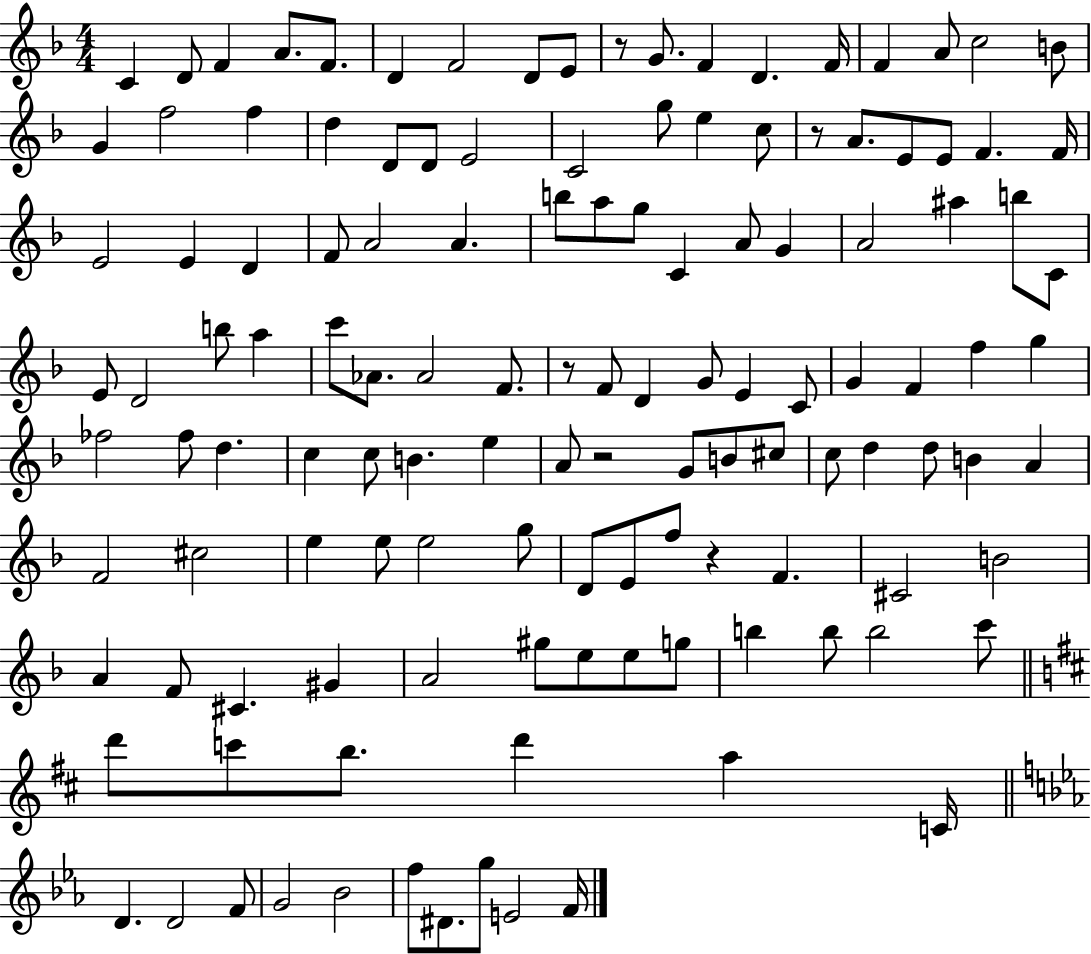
{
  \clef treble
  \numericTimeSignature
  \time 4/4
  \key f \major
  c'4 d'8 f'4 a'8. f'8. | d'4 f'2 d'8 e'8 | r8 g'8. f'4 d'4. f'16 | f'4 a'8 c''2 b'8 | \break g'4 f''2 f''4 | d''4 d'8 d'8 e'2 | c'2 g''8 e''4 c''8 | r8 a'8. e'8 e'8 f'4. f'16 | \break e'2 e'4 d'4 | f'8 a'2 a'4. | b''8 a''8 g''8 c'4 a'8 g'4 | a'2 ais''4 b''8 c'8 | \break e'8 d'2 b''8 a''4 | c'''8 aes'8. aes'2 f'8. | r8 f'8 d'4 g'8 e'4 c'8 | g'4 f'4 f''4 g''4 | \break fes''2 fes''8 d''4. | c''4 c''8 b'4. e''4 | a'8 r2 g'8 b'8 cis''8 | c''8 d''4 d''8 b'4 a'4 | \break f'2 cis''2 | e''4 e''8 e''2 g''8 | d'8 e'8 f''8 r4 f'4. | cis'2 b'2 | \break a'4 f'8 cis'4. gis'4 | a'2 gis''8 e''8 e''8 g''8 | b''4 b''8 b''2 c'''8 | \bar "||" \break \key d \major d'''8 c'''8 b''8. d'''4 a''4 c'16 | \bar "||" \break \key ees \major d'4. d'2 f'8 | g'2 bes'2 | f''8 dis'8. g''8 e'2 f'16 | \bar "|."
}